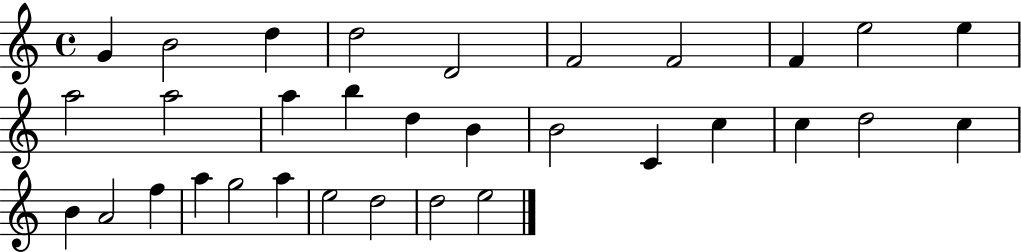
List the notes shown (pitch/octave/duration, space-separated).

G4/q B4/h D5/q D5/h D4/h F4/h F4/h F4/q E5/h E5/q A5/h A5/h A5/q B5/q D5/q B4/q B4/h C4/q C5/q C5/q D5/h C5/q B4/q A4/h F5/q A5/q G5/h A5/q E5/h D5/h D5/h E5/h